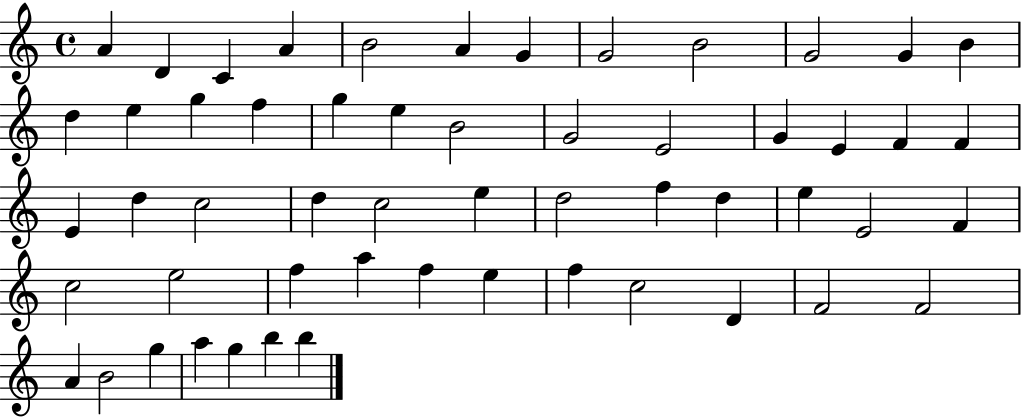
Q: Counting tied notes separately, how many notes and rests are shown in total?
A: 55